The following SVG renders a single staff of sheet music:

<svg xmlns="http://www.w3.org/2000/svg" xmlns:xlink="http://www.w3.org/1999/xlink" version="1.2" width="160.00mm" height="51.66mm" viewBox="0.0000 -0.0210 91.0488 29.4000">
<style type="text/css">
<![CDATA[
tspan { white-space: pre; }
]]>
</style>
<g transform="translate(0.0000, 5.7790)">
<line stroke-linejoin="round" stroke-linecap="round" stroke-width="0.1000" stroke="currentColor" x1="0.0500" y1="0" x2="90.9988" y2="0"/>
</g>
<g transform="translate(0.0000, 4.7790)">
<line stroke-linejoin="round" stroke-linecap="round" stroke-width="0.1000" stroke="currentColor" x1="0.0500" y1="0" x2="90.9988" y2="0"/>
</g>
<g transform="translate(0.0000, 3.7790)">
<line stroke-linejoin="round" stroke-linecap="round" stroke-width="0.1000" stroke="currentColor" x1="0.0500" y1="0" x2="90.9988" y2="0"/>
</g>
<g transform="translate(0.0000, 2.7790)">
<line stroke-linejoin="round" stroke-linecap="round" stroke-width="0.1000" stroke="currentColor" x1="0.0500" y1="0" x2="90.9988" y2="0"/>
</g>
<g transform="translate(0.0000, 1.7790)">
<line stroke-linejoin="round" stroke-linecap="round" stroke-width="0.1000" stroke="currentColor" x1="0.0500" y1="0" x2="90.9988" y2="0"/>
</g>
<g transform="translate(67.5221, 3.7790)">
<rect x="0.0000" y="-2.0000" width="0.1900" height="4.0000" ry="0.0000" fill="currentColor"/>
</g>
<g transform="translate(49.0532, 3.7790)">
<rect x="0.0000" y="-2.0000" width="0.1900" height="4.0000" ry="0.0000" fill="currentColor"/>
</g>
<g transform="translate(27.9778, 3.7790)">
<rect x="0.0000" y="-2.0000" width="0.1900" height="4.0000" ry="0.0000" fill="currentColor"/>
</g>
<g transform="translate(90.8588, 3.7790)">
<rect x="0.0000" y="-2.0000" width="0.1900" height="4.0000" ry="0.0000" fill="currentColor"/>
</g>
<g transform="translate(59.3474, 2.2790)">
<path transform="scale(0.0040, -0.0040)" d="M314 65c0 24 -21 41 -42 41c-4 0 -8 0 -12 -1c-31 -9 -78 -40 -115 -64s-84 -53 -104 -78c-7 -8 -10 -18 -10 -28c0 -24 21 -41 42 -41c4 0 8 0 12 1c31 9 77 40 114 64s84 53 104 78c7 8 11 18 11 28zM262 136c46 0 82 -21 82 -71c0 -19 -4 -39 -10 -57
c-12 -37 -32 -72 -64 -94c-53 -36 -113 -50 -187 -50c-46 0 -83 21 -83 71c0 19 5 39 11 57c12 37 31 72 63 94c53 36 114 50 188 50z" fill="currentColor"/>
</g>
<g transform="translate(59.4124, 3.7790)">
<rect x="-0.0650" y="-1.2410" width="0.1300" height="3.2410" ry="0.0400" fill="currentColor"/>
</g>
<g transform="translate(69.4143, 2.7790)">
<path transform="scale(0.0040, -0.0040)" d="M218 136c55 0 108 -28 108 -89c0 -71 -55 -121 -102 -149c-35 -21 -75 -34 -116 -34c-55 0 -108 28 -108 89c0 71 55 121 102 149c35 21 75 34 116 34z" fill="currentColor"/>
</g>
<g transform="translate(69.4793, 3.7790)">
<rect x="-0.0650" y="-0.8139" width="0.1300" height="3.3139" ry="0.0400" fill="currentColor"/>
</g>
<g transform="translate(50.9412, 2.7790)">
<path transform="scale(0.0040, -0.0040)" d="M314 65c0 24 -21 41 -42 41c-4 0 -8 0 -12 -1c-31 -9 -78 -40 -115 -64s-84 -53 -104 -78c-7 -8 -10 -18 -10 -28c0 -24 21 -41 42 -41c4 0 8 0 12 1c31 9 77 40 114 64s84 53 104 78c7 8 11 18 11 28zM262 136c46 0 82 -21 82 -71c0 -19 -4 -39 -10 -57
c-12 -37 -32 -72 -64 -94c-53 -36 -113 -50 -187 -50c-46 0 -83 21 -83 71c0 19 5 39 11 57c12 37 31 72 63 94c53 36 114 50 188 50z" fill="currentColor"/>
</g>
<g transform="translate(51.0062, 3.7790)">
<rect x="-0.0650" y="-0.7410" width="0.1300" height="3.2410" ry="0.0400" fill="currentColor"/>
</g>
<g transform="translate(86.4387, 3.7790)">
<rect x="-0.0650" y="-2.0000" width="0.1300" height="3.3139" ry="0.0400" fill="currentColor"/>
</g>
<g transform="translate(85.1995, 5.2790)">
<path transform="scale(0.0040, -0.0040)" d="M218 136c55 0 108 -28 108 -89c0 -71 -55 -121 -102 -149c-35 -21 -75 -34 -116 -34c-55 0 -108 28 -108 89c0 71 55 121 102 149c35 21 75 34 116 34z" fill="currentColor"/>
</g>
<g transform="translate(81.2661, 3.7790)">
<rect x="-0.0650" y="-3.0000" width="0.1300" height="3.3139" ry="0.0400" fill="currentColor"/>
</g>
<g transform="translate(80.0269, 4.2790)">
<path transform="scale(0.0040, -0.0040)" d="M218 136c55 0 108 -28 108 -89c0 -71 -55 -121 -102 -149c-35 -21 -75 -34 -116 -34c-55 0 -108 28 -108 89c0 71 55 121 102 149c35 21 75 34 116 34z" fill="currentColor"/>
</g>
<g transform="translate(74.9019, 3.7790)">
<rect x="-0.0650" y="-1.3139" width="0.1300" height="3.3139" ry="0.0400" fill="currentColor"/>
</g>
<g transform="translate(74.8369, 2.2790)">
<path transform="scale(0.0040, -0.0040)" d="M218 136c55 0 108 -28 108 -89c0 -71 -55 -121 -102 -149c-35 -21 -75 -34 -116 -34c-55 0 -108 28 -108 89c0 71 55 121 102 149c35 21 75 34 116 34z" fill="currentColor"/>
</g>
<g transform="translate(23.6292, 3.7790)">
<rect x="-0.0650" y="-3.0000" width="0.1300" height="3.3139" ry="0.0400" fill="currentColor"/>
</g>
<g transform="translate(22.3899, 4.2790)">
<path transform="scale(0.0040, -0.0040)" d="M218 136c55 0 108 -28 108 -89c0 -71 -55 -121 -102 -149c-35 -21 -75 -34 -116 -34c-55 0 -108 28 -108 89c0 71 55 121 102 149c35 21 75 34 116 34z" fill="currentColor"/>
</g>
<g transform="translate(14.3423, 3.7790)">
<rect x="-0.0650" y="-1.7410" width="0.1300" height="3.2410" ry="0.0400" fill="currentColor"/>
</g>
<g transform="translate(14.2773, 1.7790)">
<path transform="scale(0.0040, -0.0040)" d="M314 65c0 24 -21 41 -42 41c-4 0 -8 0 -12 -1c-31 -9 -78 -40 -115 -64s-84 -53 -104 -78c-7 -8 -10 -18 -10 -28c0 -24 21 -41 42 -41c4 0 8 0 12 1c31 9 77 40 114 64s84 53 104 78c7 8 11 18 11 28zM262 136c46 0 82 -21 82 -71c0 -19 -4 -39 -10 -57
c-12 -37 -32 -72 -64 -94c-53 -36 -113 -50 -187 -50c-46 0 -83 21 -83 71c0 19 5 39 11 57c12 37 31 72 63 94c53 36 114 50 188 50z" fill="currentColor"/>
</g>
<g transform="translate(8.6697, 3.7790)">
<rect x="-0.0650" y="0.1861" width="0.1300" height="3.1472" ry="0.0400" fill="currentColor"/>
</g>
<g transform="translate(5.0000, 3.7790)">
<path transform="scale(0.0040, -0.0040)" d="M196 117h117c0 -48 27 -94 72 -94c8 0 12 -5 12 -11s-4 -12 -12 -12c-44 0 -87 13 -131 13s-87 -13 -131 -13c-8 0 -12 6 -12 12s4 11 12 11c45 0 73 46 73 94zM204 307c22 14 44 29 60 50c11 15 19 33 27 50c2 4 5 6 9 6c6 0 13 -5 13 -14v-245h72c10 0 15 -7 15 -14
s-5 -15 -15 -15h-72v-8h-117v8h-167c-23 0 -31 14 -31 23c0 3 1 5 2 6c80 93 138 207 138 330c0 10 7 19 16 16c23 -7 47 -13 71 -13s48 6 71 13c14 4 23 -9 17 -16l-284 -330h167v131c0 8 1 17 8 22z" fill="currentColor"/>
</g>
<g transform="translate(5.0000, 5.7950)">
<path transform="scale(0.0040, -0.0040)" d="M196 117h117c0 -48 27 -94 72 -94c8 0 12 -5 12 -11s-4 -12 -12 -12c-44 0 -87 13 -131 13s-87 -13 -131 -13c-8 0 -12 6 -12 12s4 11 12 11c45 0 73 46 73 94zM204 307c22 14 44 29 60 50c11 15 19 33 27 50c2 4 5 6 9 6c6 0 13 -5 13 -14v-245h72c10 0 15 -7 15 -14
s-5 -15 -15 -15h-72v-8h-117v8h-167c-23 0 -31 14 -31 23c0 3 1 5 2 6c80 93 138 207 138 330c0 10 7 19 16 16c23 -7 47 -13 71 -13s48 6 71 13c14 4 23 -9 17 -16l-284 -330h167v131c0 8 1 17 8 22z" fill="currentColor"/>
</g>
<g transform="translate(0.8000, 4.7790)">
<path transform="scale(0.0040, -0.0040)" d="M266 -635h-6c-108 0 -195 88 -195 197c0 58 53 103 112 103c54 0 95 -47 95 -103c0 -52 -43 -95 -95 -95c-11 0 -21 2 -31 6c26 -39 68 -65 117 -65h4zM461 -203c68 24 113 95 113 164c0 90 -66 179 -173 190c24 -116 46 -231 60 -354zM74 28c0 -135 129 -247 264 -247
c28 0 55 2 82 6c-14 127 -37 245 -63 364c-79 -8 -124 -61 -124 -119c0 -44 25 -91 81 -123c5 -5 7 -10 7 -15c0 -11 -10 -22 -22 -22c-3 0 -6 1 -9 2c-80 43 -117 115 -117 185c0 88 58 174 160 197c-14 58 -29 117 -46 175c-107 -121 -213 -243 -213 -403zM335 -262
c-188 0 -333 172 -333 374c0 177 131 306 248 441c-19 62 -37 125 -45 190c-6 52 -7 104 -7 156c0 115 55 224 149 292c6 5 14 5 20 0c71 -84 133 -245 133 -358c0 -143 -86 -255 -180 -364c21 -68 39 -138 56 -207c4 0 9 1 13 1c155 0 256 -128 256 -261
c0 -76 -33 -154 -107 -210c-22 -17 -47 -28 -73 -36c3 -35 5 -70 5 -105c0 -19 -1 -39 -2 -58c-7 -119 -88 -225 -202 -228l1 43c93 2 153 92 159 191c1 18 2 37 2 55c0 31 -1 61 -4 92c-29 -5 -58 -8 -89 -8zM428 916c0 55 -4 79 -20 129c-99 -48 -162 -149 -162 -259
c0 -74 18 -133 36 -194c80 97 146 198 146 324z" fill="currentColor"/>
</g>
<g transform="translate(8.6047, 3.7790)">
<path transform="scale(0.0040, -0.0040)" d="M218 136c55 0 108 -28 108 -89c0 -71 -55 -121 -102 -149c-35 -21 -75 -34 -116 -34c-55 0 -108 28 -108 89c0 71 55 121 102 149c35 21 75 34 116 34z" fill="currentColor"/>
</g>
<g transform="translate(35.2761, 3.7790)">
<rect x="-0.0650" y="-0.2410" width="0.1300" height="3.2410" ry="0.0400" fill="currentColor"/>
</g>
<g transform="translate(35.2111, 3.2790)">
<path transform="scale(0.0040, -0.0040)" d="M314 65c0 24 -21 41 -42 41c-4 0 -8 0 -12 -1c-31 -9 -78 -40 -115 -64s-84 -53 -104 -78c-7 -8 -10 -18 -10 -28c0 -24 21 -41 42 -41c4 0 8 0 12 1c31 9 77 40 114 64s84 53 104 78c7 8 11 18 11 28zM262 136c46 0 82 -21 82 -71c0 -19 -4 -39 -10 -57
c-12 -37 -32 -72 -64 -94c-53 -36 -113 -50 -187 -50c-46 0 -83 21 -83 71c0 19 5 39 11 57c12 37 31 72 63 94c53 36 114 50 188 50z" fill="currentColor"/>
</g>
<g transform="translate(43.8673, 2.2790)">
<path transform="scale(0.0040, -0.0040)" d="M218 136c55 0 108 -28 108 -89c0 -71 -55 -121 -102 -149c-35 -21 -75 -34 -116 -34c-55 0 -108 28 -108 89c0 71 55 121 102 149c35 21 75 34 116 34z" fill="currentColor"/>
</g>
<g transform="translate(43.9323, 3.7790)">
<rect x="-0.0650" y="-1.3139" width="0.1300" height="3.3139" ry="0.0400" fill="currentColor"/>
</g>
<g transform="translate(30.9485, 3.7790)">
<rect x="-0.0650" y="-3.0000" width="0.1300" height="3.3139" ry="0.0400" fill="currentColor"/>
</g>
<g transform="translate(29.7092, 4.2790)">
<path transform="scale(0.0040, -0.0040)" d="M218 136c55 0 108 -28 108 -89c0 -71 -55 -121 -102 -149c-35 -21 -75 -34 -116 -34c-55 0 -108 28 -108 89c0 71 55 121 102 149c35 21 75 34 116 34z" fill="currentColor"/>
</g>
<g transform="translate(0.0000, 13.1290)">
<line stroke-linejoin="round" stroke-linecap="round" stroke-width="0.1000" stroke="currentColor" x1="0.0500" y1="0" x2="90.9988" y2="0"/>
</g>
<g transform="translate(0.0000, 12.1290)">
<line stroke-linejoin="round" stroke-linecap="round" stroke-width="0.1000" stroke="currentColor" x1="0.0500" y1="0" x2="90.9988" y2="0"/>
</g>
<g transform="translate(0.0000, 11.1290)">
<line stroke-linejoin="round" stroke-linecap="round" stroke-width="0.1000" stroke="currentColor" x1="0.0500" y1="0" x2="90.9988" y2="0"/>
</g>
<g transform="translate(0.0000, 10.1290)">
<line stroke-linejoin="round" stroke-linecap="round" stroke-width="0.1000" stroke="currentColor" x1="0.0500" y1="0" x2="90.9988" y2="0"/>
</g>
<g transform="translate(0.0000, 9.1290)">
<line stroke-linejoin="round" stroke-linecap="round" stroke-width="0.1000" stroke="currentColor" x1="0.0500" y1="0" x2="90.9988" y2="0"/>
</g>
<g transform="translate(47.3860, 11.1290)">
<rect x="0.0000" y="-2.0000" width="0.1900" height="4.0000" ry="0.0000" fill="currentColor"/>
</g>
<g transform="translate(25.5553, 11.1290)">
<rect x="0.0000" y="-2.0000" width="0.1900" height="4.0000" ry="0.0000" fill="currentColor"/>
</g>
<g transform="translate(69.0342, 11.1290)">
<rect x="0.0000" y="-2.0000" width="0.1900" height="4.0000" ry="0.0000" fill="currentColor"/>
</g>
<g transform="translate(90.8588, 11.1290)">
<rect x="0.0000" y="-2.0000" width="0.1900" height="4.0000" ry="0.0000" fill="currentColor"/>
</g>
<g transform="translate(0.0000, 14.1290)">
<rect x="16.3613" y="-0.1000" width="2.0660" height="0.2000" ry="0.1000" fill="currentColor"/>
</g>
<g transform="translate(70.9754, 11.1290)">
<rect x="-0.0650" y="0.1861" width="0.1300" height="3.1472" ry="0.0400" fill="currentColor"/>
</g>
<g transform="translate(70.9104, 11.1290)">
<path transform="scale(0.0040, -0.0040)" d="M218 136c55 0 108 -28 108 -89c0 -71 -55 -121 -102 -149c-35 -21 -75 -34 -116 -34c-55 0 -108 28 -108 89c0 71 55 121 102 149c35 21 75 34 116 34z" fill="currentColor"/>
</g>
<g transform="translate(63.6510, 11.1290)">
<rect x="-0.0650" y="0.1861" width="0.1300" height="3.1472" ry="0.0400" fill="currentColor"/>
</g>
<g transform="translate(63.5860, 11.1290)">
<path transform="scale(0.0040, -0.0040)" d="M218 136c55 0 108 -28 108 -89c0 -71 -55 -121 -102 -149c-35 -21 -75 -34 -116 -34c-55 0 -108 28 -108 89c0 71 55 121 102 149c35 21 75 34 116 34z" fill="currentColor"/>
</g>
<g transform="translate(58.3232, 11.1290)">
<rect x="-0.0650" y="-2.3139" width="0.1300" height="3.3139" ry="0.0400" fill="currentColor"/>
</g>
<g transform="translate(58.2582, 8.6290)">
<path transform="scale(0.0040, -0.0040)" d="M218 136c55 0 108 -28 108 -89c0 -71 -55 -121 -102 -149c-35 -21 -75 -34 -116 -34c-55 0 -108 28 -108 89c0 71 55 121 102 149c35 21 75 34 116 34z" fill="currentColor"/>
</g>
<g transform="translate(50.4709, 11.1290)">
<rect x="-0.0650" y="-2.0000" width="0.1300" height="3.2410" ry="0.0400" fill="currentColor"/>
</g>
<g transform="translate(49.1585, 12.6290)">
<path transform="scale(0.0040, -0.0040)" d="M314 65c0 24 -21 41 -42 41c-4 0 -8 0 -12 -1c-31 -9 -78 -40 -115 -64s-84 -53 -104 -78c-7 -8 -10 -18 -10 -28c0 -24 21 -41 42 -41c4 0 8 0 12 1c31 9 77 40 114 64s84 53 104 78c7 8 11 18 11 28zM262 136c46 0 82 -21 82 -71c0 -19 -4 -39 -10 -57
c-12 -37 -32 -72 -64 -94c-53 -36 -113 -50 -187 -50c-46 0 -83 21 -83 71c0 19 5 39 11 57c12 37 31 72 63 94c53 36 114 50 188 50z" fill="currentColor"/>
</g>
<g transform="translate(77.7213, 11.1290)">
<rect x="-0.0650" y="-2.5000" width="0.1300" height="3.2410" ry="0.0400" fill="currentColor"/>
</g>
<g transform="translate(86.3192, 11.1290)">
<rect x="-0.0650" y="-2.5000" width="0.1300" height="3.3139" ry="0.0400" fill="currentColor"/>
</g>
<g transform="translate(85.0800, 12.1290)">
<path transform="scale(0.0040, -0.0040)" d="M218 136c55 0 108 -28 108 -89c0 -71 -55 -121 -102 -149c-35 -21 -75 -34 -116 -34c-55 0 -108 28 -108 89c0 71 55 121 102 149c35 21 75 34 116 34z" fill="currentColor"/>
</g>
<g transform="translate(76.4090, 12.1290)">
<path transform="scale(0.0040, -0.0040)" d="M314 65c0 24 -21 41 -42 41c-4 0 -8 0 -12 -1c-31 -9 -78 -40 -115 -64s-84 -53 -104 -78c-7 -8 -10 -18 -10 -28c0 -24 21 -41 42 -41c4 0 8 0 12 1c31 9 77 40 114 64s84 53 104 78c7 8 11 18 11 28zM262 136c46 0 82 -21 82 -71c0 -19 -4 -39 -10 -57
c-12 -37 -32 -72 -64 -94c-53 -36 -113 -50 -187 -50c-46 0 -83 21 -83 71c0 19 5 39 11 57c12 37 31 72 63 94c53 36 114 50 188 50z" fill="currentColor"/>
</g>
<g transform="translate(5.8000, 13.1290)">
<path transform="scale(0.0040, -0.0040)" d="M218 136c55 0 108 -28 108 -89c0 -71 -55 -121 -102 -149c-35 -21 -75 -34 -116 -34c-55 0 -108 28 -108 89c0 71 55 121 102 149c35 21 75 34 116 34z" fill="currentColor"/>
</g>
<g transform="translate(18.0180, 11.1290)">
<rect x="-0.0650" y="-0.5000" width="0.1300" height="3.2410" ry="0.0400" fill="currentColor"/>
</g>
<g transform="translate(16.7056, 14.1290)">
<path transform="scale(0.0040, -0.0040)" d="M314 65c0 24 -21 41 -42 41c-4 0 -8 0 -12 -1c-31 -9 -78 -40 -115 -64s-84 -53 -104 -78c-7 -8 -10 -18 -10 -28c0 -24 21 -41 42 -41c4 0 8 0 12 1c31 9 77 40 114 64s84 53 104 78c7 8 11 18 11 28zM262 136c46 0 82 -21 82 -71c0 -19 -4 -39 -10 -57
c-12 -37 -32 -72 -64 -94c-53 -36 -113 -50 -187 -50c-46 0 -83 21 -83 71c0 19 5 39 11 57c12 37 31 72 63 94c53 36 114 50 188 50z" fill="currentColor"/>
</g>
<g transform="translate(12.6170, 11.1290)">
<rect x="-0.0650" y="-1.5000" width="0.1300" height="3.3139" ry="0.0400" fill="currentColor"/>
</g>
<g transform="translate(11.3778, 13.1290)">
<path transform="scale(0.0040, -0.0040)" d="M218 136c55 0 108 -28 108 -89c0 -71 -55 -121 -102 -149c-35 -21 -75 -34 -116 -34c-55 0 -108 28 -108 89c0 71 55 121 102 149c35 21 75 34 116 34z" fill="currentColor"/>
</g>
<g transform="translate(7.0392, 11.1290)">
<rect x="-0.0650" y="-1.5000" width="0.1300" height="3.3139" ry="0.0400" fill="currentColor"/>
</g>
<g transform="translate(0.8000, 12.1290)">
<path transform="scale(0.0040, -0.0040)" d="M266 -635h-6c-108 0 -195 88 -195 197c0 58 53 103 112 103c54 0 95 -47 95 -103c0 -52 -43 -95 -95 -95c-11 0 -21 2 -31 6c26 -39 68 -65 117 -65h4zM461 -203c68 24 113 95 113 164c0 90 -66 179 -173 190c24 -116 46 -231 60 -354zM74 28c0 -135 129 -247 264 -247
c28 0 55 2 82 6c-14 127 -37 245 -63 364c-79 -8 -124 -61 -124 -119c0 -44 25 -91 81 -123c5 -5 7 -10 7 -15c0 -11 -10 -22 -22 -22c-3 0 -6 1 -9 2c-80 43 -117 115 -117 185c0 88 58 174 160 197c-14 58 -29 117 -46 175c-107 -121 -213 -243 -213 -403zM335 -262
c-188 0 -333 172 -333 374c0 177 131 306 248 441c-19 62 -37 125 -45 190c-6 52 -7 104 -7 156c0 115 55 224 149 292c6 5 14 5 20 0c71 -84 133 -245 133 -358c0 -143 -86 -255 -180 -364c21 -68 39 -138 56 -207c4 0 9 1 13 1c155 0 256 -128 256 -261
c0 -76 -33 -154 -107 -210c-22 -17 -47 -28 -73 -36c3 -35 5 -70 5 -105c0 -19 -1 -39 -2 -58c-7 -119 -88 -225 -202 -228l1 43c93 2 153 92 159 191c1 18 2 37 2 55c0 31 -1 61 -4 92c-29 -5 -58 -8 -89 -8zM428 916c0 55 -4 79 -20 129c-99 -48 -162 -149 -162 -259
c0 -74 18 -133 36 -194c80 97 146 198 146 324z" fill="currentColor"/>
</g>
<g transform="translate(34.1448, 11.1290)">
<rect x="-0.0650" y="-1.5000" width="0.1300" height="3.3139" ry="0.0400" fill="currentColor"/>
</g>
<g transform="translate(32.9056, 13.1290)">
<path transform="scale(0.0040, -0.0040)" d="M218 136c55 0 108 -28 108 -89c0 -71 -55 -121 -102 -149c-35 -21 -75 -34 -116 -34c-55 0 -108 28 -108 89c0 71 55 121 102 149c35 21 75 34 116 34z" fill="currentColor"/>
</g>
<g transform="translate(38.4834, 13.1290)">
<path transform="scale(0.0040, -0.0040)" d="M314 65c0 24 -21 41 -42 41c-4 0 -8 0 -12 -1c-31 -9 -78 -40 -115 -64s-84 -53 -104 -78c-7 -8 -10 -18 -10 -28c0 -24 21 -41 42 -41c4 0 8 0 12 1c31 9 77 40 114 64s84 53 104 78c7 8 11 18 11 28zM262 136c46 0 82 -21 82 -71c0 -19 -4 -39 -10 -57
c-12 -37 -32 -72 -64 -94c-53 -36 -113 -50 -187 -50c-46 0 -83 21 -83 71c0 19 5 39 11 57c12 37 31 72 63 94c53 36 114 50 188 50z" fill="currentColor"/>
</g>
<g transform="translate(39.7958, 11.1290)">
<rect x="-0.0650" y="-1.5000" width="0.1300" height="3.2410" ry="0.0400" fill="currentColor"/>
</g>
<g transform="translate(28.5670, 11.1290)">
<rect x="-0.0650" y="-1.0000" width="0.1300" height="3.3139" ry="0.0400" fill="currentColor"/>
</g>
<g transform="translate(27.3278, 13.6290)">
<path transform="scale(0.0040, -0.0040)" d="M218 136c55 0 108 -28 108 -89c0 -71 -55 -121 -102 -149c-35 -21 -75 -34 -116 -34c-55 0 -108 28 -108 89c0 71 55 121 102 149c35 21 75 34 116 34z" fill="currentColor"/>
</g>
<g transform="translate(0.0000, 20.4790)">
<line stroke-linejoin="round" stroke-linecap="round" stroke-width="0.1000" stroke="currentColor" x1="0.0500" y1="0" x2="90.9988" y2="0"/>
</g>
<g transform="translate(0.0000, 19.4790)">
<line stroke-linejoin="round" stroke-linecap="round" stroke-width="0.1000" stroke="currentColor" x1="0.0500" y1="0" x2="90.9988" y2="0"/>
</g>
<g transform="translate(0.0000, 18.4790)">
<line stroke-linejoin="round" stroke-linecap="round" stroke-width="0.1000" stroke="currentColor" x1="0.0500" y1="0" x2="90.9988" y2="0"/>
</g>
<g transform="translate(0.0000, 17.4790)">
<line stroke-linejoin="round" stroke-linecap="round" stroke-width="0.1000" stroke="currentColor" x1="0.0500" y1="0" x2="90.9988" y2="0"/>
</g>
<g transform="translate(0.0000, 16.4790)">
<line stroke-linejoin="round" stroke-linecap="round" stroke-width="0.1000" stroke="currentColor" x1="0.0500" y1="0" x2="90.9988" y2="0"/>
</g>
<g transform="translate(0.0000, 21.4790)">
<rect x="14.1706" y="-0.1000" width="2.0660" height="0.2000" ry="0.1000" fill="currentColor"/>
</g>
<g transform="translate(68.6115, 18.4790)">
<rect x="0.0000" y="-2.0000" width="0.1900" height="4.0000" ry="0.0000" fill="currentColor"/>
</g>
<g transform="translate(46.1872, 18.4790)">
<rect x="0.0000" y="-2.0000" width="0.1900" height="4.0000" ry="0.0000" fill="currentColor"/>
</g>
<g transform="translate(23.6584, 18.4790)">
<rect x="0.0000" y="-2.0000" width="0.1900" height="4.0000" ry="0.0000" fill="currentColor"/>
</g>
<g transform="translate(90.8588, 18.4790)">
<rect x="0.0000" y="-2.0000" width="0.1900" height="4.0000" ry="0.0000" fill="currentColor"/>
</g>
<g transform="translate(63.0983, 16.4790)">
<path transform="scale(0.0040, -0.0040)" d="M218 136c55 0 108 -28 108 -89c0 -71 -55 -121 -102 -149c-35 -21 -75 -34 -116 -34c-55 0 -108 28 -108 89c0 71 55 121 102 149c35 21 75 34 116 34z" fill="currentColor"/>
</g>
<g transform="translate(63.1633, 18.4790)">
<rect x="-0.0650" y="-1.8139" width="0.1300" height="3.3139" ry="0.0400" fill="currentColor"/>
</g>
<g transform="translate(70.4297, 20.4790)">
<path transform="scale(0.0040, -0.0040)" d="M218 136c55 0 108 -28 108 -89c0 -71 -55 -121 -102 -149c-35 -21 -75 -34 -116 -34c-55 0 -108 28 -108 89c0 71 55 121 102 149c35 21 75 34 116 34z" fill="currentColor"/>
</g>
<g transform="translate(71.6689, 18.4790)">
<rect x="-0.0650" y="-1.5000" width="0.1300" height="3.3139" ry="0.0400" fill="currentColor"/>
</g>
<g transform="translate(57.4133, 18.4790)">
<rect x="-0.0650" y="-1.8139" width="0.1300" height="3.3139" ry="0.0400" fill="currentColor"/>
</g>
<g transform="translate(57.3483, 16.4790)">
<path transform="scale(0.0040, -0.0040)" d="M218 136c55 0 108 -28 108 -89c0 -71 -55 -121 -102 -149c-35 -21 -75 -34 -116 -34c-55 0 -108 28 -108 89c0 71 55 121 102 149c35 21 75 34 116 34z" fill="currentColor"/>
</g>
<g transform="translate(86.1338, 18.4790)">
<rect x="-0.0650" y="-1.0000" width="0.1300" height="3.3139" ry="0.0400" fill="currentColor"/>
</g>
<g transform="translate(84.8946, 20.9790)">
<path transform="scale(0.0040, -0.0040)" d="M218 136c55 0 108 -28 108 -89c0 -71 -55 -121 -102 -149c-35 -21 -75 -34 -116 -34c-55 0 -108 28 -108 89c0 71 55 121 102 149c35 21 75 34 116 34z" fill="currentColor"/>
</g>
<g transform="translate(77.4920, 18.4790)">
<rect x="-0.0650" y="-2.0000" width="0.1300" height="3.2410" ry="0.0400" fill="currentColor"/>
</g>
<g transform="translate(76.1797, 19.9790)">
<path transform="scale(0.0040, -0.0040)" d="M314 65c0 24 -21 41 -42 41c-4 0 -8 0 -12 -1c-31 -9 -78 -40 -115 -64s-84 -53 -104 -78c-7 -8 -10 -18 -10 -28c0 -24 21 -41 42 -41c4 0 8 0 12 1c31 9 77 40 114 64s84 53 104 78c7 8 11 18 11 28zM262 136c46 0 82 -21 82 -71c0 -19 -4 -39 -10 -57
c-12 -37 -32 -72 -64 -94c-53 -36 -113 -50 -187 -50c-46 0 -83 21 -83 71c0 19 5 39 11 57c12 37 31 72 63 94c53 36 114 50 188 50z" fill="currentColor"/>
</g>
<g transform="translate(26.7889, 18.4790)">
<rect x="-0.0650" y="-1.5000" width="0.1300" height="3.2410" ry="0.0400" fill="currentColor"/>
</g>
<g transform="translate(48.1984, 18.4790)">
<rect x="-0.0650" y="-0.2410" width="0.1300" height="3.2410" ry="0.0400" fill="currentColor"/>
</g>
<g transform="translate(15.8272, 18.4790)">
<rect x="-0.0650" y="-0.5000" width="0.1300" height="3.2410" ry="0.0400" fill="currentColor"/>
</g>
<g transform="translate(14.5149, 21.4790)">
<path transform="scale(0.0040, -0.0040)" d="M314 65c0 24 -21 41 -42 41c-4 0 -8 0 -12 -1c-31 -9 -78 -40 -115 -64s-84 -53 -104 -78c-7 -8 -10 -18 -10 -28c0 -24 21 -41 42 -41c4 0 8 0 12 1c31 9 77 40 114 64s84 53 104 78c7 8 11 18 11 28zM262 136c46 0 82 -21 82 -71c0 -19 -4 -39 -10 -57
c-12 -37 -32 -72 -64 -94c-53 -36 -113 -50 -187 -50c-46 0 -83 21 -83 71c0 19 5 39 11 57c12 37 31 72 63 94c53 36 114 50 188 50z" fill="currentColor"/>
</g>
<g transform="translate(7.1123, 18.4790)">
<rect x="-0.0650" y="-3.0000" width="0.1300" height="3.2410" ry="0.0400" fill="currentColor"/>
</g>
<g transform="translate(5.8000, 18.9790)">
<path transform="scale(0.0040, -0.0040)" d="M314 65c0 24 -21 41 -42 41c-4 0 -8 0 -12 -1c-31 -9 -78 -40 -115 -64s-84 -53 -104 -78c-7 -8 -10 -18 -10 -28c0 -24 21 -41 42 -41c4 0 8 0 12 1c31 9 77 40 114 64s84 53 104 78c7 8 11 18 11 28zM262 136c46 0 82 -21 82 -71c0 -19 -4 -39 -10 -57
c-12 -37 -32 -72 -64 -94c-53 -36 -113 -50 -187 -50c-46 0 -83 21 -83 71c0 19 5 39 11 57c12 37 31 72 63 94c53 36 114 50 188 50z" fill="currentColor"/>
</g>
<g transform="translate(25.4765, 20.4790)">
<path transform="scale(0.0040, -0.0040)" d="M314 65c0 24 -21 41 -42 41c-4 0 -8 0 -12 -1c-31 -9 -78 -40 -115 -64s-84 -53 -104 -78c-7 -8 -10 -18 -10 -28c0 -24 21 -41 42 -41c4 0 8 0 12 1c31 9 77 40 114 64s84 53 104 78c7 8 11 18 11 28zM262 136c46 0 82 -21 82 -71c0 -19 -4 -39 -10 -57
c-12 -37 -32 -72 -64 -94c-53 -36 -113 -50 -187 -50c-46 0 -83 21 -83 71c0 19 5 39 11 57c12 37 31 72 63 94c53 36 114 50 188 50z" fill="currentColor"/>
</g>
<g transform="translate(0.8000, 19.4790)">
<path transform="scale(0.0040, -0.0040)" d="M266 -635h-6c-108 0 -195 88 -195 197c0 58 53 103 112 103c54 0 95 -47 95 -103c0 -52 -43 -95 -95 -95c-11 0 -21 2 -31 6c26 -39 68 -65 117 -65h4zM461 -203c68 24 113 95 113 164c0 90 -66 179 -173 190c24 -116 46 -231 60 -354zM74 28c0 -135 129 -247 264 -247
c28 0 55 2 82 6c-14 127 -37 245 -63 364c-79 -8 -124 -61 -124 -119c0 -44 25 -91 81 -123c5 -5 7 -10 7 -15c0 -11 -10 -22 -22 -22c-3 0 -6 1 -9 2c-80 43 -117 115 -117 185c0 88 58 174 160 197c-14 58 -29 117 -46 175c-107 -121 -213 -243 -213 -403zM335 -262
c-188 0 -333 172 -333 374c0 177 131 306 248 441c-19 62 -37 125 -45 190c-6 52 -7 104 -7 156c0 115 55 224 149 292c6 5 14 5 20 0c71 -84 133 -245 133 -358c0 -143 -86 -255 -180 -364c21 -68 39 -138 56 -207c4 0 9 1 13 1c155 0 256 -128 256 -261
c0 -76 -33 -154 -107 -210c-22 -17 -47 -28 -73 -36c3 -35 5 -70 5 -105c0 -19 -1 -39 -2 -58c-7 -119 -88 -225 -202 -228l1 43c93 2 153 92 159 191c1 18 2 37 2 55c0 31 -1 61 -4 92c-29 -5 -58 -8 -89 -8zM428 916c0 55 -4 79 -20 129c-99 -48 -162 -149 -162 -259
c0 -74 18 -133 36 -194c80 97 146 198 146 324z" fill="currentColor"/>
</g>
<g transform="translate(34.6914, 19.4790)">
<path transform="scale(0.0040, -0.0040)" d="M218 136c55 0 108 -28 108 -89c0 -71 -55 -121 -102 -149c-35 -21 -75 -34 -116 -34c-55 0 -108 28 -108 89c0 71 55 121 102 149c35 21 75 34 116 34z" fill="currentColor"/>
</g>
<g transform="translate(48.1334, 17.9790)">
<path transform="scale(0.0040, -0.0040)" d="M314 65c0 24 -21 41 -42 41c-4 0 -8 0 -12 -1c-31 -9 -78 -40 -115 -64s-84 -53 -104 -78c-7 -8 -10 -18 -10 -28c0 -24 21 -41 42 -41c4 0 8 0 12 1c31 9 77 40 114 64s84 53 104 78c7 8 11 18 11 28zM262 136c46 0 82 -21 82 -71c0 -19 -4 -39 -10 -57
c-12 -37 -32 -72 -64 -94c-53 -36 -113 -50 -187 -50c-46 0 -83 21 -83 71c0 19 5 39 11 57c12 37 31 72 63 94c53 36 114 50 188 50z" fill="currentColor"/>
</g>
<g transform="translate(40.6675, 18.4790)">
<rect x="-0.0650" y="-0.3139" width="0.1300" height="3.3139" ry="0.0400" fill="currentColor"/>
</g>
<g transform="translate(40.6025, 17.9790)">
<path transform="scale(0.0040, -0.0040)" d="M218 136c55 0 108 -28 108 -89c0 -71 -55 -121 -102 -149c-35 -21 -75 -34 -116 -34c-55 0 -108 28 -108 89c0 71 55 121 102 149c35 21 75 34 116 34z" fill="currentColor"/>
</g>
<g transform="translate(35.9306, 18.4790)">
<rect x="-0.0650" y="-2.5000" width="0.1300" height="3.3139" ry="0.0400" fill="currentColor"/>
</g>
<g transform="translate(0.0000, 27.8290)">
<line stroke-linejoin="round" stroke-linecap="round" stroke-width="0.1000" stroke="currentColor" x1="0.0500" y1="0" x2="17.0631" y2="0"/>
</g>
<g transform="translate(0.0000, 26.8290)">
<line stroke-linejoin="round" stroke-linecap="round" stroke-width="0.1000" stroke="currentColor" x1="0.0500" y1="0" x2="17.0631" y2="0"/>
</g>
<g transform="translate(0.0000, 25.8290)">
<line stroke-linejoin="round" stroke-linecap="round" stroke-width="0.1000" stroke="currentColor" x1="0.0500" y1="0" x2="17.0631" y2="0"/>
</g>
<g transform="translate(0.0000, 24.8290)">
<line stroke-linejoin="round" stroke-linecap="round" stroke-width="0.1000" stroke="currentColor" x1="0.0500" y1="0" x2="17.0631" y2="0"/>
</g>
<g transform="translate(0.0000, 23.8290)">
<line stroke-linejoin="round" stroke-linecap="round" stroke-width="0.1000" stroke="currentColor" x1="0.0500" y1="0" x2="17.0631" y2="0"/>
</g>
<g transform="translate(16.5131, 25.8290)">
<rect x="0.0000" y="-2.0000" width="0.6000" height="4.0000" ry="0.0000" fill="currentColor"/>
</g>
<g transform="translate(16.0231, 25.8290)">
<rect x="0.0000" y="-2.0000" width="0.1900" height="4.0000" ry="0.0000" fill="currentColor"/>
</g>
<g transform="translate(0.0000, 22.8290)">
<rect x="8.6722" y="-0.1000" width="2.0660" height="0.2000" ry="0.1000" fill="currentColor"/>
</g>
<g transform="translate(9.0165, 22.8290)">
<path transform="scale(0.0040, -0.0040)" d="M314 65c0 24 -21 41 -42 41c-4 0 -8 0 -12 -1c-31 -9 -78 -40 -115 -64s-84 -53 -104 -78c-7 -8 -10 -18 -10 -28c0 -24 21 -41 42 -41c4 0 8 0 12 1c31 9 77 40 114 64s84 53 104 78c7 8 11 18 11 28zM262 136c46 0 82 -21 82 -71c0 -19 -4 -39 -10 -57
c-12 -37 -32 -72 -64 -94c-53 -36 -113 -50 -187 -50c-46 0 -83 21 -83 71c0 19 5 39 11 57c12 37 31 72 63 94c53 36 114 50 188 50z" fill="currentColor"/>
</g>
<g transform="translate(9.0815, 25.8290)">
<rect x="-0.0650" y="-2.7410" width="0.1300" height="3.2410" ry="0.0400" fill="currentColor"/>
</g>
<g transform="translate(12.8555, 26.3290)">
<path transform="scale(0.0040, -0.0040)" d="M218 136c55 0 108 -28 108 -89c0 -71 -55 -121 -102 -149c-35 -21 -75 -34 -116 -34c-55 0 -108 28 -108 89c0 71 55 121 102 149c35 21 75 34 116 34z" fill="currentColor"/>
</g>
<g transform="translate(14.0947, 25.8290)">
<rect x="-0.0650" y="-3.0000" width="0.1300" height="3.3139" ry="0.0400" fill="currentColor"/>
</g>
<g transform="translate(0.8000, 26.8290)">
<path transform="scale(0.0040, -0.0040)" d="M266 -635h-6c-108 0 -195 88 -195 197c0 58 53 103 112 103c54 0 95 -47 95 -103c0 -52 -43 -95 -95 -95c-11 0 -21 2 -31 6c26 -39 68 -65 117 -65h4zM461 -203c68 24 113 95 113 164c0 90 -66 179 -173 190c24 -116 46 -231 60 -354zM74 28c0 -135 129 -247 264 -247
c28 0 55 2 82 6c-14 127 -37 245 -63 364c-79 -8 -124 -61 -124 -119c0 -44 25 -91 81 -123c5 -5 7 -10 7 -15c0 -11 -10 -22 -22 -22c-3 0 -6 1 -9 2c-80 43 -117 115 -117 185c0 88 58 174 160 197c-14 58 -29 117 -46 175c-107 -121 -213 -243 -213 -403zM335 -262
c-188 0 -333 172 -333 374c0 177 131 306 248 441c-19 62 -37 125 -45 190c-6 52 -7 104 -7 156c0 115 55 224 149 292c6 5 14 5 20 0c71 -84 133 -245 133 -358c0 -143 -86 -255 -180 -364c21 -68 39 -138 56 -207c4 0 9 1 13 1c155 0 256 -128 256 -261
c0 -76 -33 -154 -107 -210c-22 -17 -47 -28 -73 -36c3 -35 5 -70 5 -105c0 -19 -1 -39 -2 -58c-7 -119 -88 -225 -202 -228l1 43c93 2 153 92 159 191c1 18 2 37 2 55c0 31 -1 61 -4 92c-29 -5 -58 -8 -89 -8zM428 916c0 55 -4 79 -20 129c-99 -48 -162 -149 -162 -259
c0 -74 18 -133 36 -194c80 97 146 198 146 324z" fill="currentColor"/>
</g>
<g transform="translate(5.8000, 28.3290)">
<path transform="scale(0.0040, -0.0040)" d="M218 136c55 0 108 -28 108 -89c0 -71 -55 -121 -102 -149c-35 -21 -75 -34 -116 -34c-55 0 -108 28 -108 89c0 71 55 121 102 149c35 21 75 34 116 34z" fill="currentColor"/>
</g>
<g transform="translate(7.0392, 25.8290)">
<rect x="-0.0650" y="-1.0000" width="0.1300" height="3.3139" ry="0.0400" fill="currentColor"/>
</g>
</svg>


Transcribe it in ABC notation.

X:1
T:
M:4/4
L:1/8
K:C
B2 f4 A2 | A2 c4 e2 | d4 e4 | d2 e2 A2 F2 |
E2 E2 C4 | D2 E2 E4 | F4 g2 B2 | B2 G4 G2 |
A4 C4 | E4 G2 c2 | c4 f2 f2 | E2 F4 D2 |
D2 a4 A2 |]